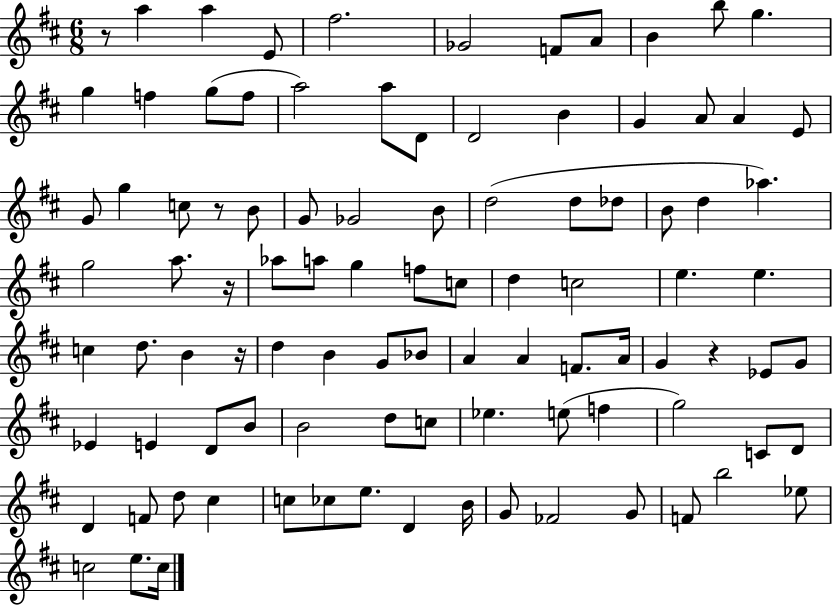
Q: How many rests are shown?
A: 5